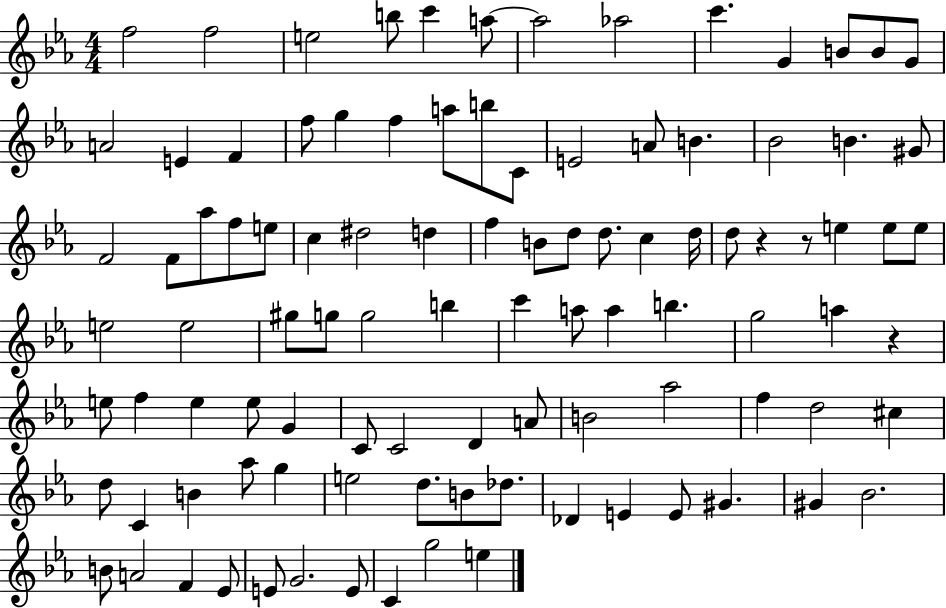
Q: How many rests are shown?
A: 3